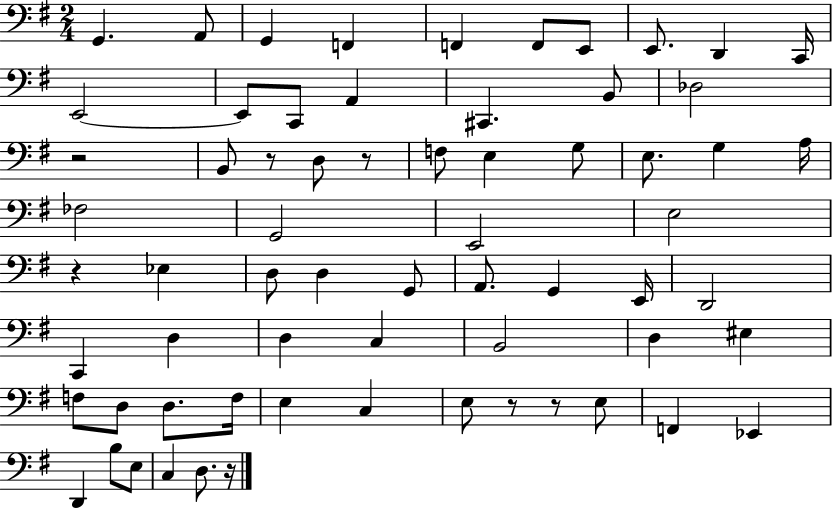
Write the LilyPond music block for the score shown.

{
  \clef bass
  \numericTimeSignature
  \time 2/4
  \key g \major
  g,4. a,8 | g,4 f,4 | f,4 f,8 e,8 | e,8. d,4 c,16 | \break e,2~ | e,8 c,8 a,4 | cis,4. b,8 | des2 | \break r2 | b,8 r8 d8 r8 | f8 e4 g8 | e8. g4 a16 | \break fes2 | g,2 | e,2 | e2 | \break r4 ees4 | d8 d4 g,8 | a,8. g,4 e,16 | d,2 | \break c,4 d4 | d4 c4 | b,2 | d4 eis4 | \break f8 d8 d8. f16 | e4 c4 | e8 r8 r8 e8 | f,4 ees,4 | \break d,4 b8 e8 | c4 d8. r16 | \bar "|."
}